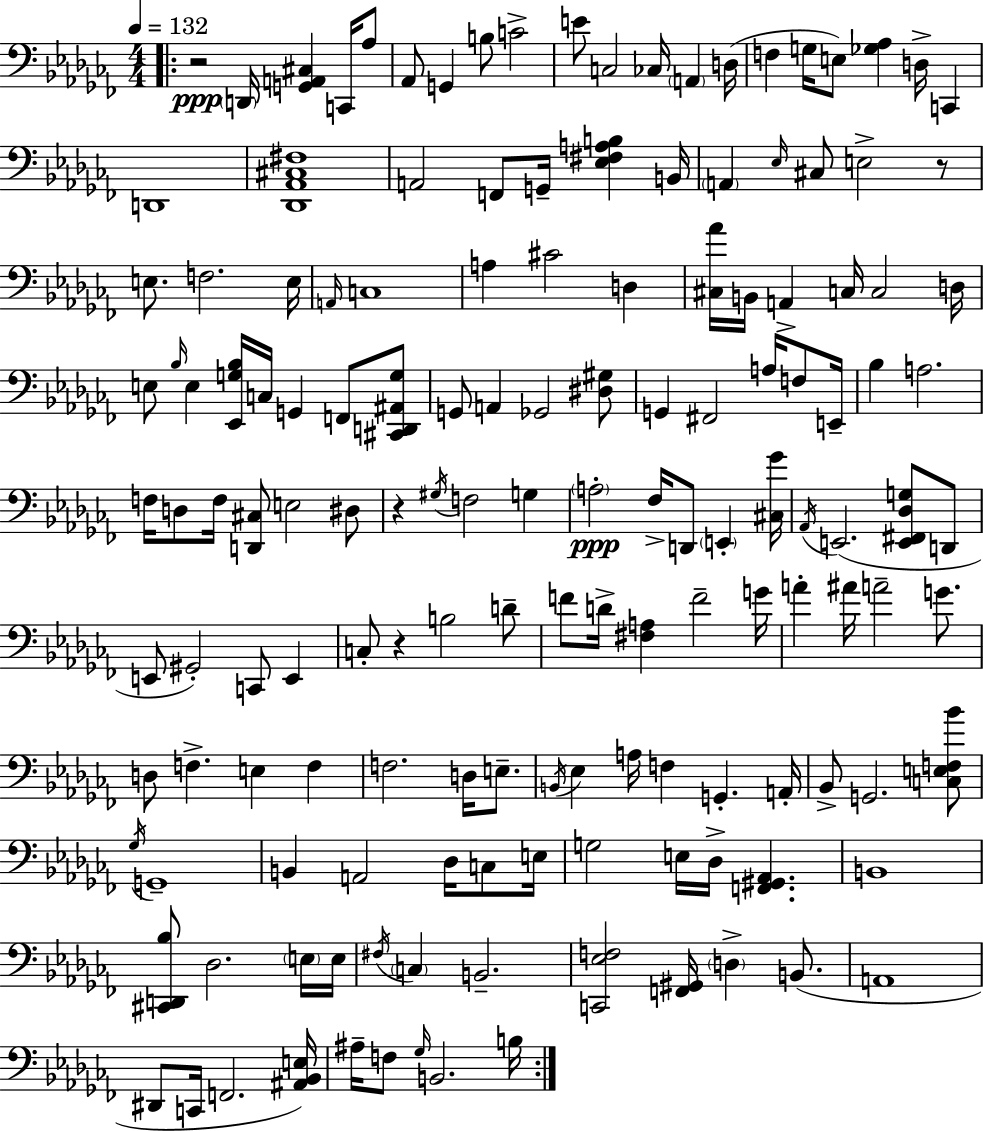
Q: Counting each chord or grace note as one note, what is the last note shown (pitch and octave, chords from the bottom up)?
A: B3